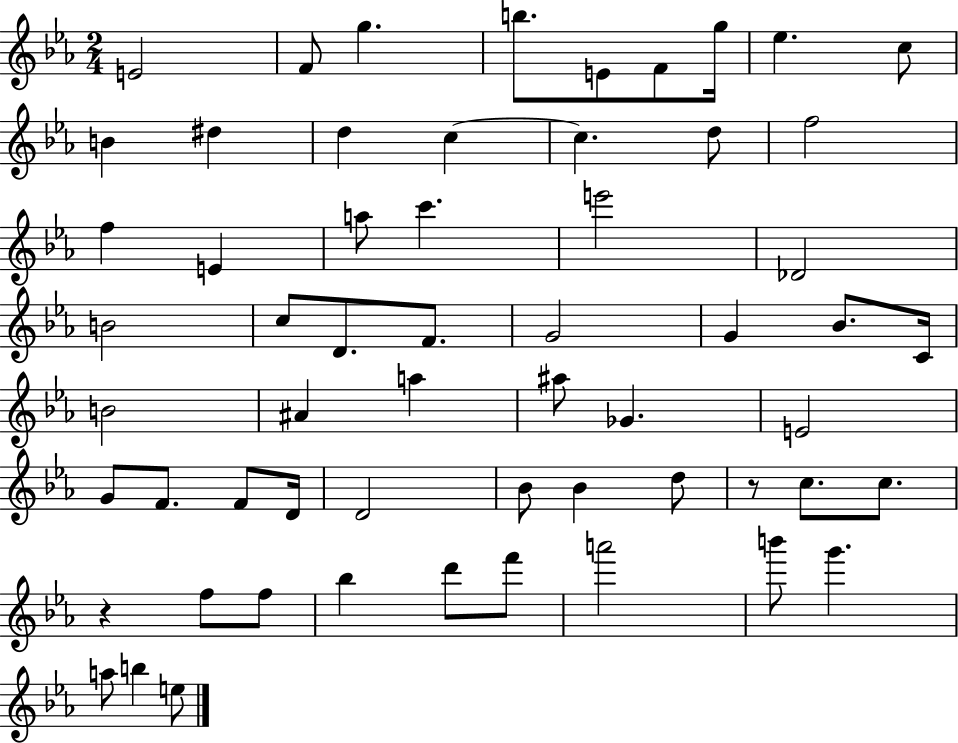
{
  \clef treble
  \numericTimeSignature
  \time 2/4
  \key ees \major
  e'2 | f'8 g''4. | b''8. e'8 f'8 g''16 | ees''4. c''8 | \break b'4 dis''4 | d''4 c''4~ | c''4. d''8 | f''2 | \break f''4 e'4 | a''8 c'''4. | e'''2 | des'2 | \break b'2 | c''8 d'8. f'8. | g'2 | g'4 bes'8. c'16 | \break b'2 | ais'4 a''4 | ais''8 ges'4. | e'2 | \break g'8 f'8. f'8 d'16 | d'2 | bes'8 bes'4 d''8 | r8 c''8. c''8. | \break r4 f''8 f''8 | bes''4 d'''8 f'''8 | a'''2 | b'''8 g'''4. | \break a''8 b''4 e''8 | \bar "|."
}